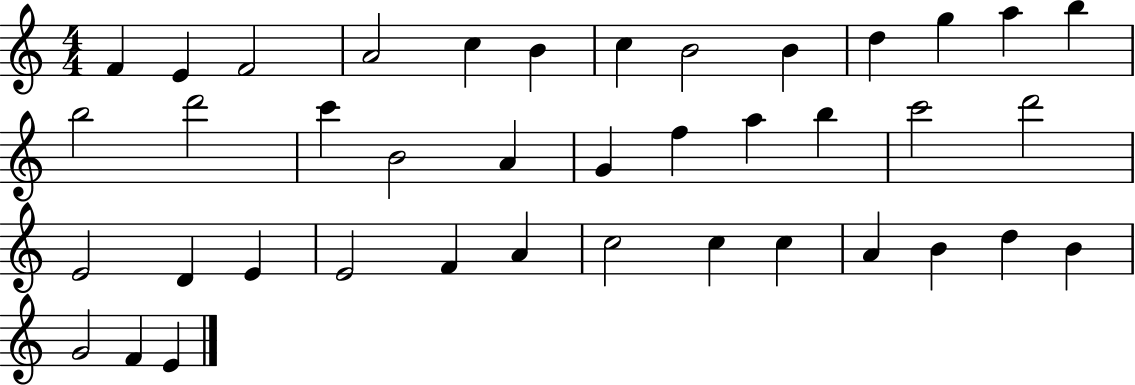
X:1
T:
M:4/4
L:1/8
K:C
F2 E2 F4 | A4 c2 B2 | c2 B4 B2 | d2 g2 a2 b2 |
b4 d'4 | c'2 B4 A2 | G2 f2 a2 b2 | c'4 d'4 |
E4 D2 E2 | E4 F2 A2 | c4 c2 c2 | A2 B2 d2 B2 |
G4 F2 E2 |]